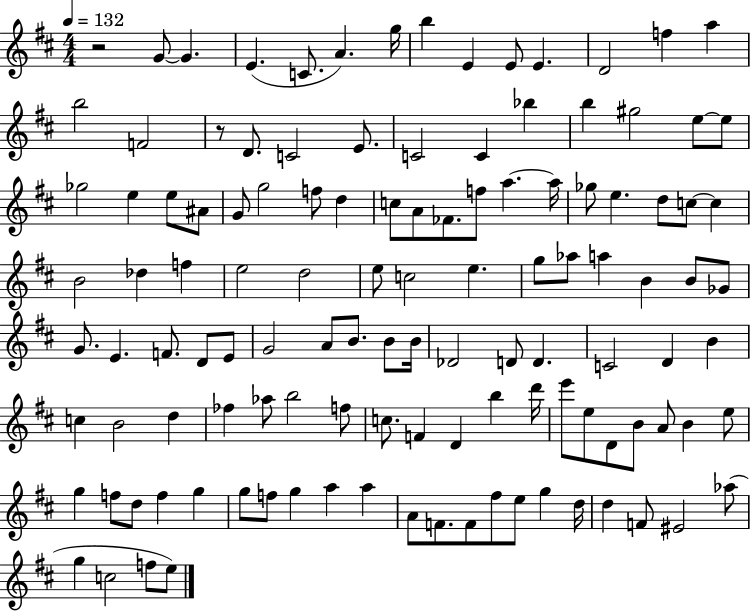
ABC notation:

X:1
T:
M:4/4
L:1/8
Q:1/4=132
K:D
z4 G- G3 | (E3 =C3/2 A3) g/2 | b2 E2 E E3 | D4 =f2 a2 |
b4 =F4 | z D3/2 =C4 E3/2 | =C4 =C2 _b2 | b2 ^g4 e- e |
_g4 e2 e ^A | G g4 =f d2 | =c A _F3/2 =f a3- a/2 | _g e3 d =c- =c2 |
B4 _d2 =f2 | e4 d4 | e =c4 e3 | g _a =a2 B2 B _G |
G3/2 E3 =F3/2 D E | G4 A B3/2 B B/2 | _D4 =D =D3 | =C4 D2 B2 |
=c2 B4 d2 | _f2 _a b4 =f | =c3/2 =F2 D2 b2 d'/2 | e' e D B A B2 e |
g2 =f d =f2 g2 | g =f g2 a2 a2 | A =F3/2 =F ^f e g2 d/2 | d2 =F ^E4 (_a |
g2 =c4 =f e) |]